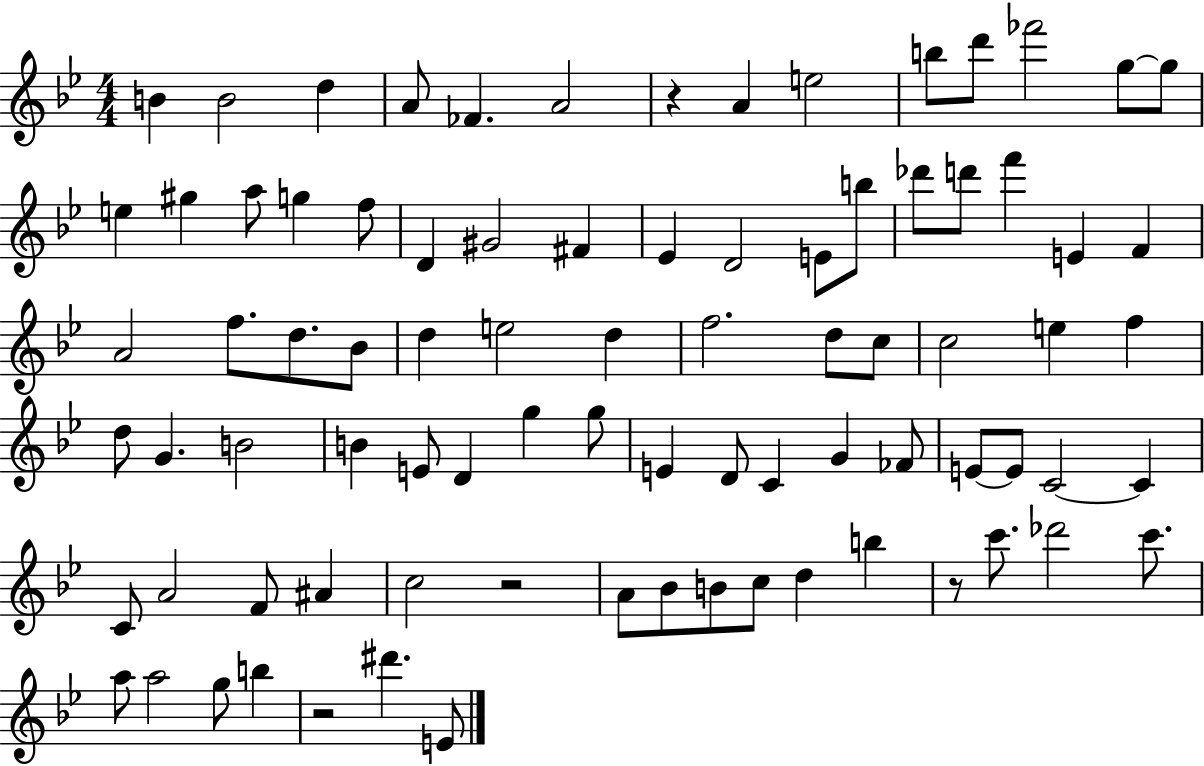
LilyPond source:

{
  \clef treble
  \numericTimeSignature
  \time 4/4
  \key bes \major
  b'4 b'2 d''4 | a'8 fes'4. a'2 | r4 a'4 e''2 | b''8 d'''8 fes'''2 g''8~ g''8 | \break e''4 gis''4 a''8 g''4 f''8 | d'4 gis'2 fis'4 | ees'4 d'2 e'8 b''8 | des'''8 d'''8 f'''4 e'4 f'4 | \break a'2 f''8. d''8. bes'8 | d''4 e''2 d''4 | f''2. d''8 c''8 | c''2 e''4 f''4 | \break d''8 g'4. b'2 | b'4 e'8 d'4 g''4 g''8 | e'4 d'8 c'4 g'4 fes'8 | e'8~ e'8 c'2~ c'4 | \break c'8 a'2 f'8 ais'4 | c''2 r2 | a'8 bes'8 b'8 c''8 d''4 b''4 | r8 c'''8. des'''2 c'''8. | \break a''8 a''2 g''8 b''4 | r2 dis'''4. e'8 | \bar "|."
}